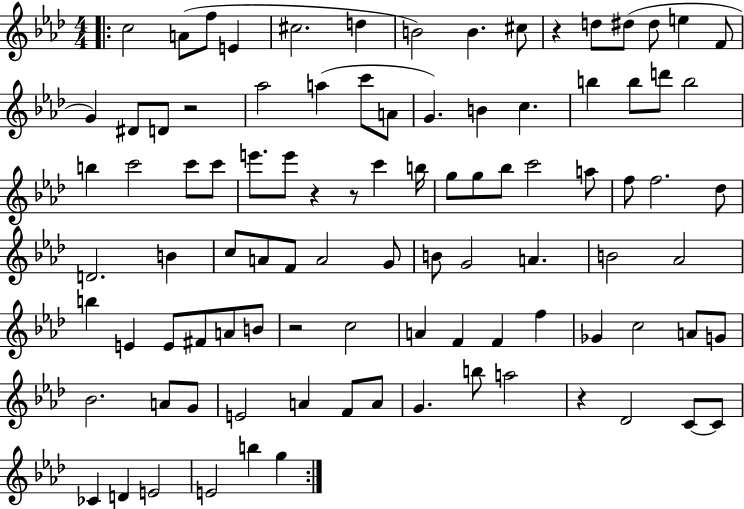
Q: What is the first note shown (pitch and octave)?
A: C5